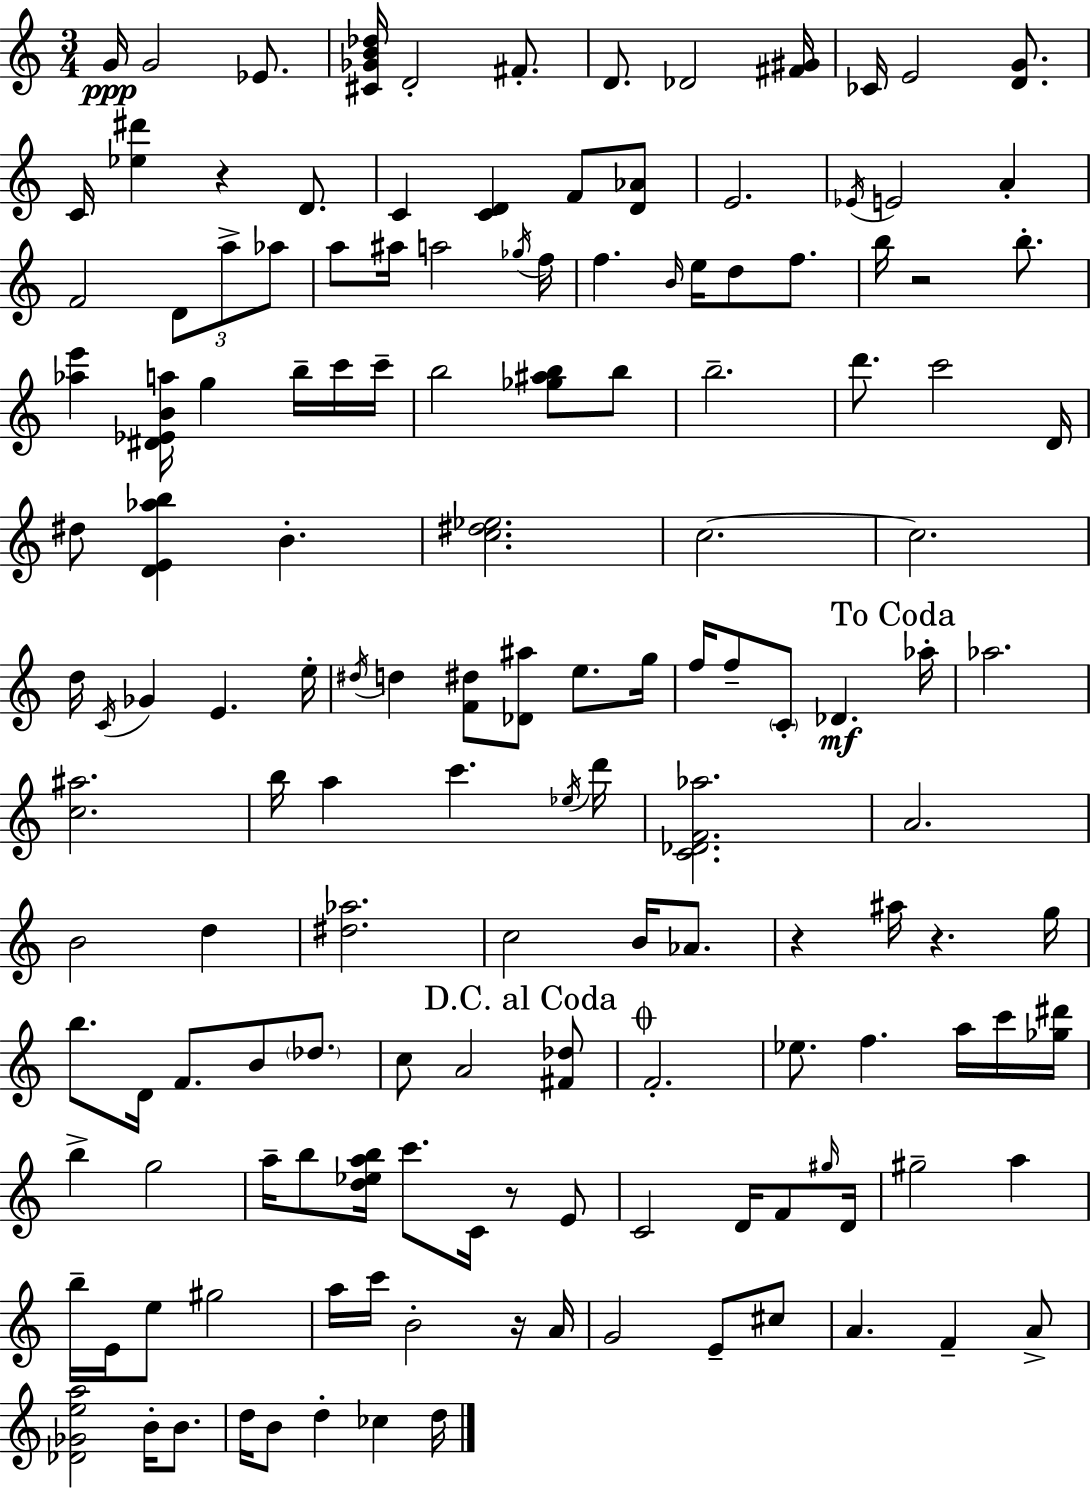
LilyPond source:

{
  \clef treble
  \numericTimeSignature
  \time 3/4
  \key a \minor
  g'16\ppp g'2 ees'8. | <cis' ges' b' des''>16 d'2-. fis'8.-. | d'8. des'2 <fis' gis'>16 | ces'16 e'2 <d' g'>8. | \break c'16 <ees'' dis'''>4 r4 d'8. | c'4 <c' d'>4 f'8 <d' aes'>8 | e'2. | \acciaccatura { ees'16 } e'2 a'4-. | \break f'2 \tuplet 3/2 { d'8 a''8-> aes''8 } | a''8 ais''16 a''2 \acciaccatura { ges''16 } f''16 | f''4. \grace { b'16 } e''16 d''8 f''8. | b''16 r2 b''8.-. | \break <aes'' e'''>4 <dis' ees' b' a''>16 g''4 b''16-- c'''16 c'''16-- | b''2 <ges'' ais'' b''>8 b''8 | b''2.-- | d'''8. c'''2 d'16 | \break dis''8 <d' e' aes'' b''>4 b'4.-. | <c'' dis'' ees''>2. | c''2.~ | c''2. | \break d''16 \acciaccatura { c'16 } ges'4 e'4. e''16-. | \acciaccatura { dis''16 } d''4 <f' dis''>8 <des' ais''>8 e''8. g''16 | f''16 f''8-- \parenthesize c'8-. des'4.\mf aes''16-. | \once \override Score.RehearsalMark.break-visibility = #begin-of-line-invisible \once \override Score.RehearsalMark.self-alignment-X = #RIGHT \mark "To Coda" aes''2. | \break <c'' ais''>2. | b''16 a''4 c'''4. \acciaccatura { ees''16 } d'''16 | <c' des' f' aes''>2. | a'2. | \break b'2 d''4 | <dis'' aes''>2. | c''2 b'16 aes'8. | r4 ais''16 r4. g''16 | \break b''8. d'16 f'8. b'8 \parenthesize des''8. | c''8 a'2 <fis' des''>8 | \once \override Score.RehearsalMark.break-visibility = #begin-of-line-invisible \once \override Score.RehearsalMark.self-alignment-X = #RIGHT \mark "D.C. al Coda" <>^\markup { \musicglyph "scripts.coda" } f'2.-. | ees''8. f''4. a''16 c'''16 <ges'' dis'''>16 | \break b''4-> g''2 | a''16-- b''8 <d'' ees'' a'' b''>16 c'''8. c'16 r8 e'8 | c'2 d'16 f'8 \grace { gis''16 } d'16 | gis''2-- a''4 | \break b''16-- e'16 e''8 gis''2 | a''16 c'''16 b'2-. r16 a'16 | g'2 e'8-- cis''8 | a'4. f'4-- a'8-> | \break <des' ges' e'' a''>2 b'16-. b'8. | d''16 b'8 d''4-. ces''4 d''16 | \bar "|."
}